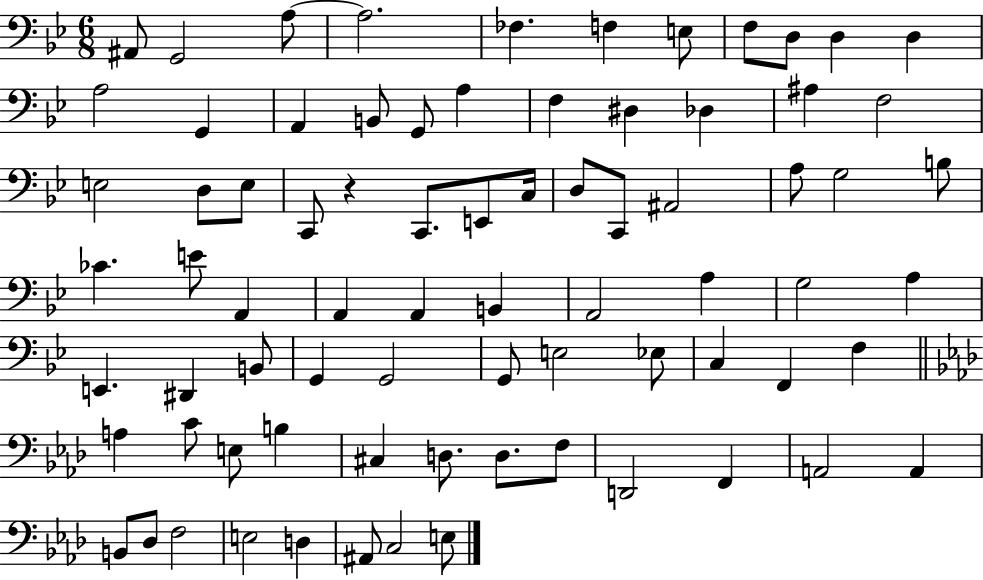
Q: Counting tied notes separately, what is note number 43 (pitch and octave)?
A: A3